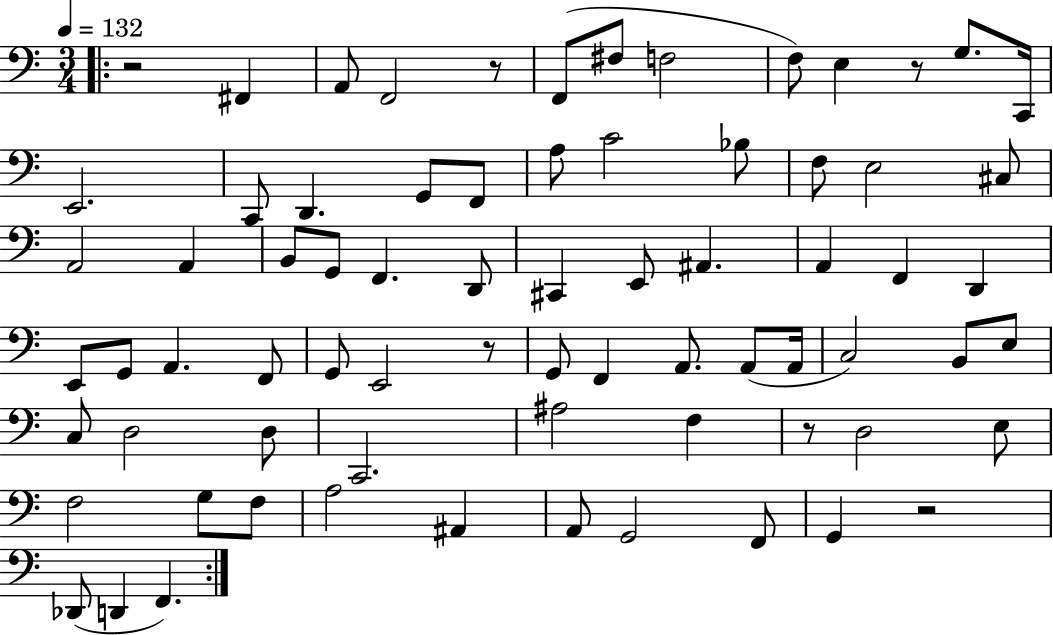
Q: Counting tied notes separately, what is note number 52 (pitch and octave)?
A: A#3